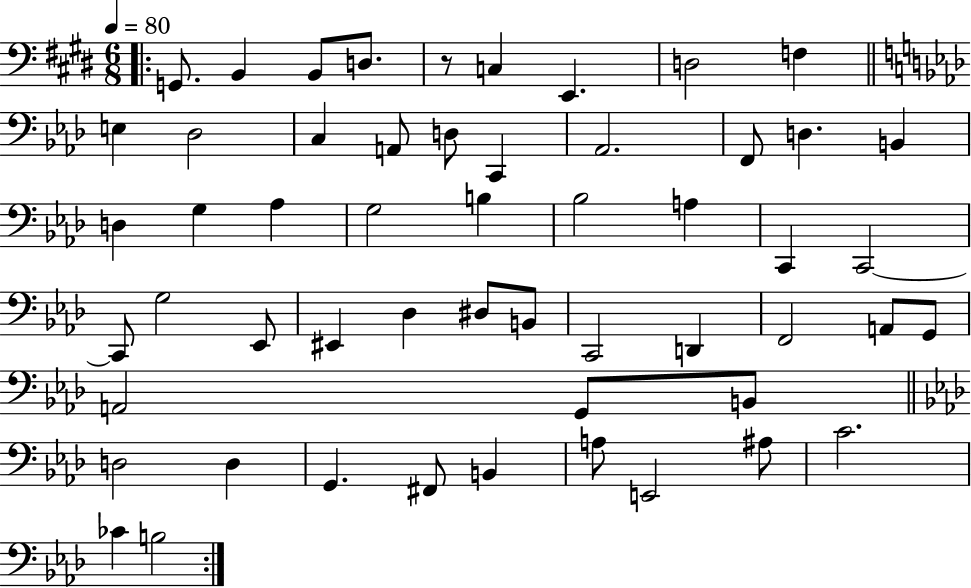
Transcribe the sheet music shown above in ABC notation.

X:1
T:
M:6/8
L:1/8
Q:1/4=80
K:E clef=bass
|: =G,,3/2 B,,2 B,, =D,3/2 | z =C,2 E,,3 | =D,4 =F,2 ||
K:Fm clef=bass
=E,2 D,4 | C,2 =A,, =D, C,,2 | A,,6 | F,, =D,3 =B,,2 |
=D,2 G,2 A,2 | G,4 =B,2 | B,4 =A,2 | C,,2 C,,4- |
C,, G,4 E,, | ^E,,2 D,2 ^D, =B,, | C,,4 =D,,2 | F,,4 =A,, G,, |
=A,,4 G,, =B,, ||
K:Fm clef=bass
=D,4 =D,2 | G,,3 ^F,, =B,,2 | =A, =E,,4 ^A, | C6 |
_C2 =B,4 :|